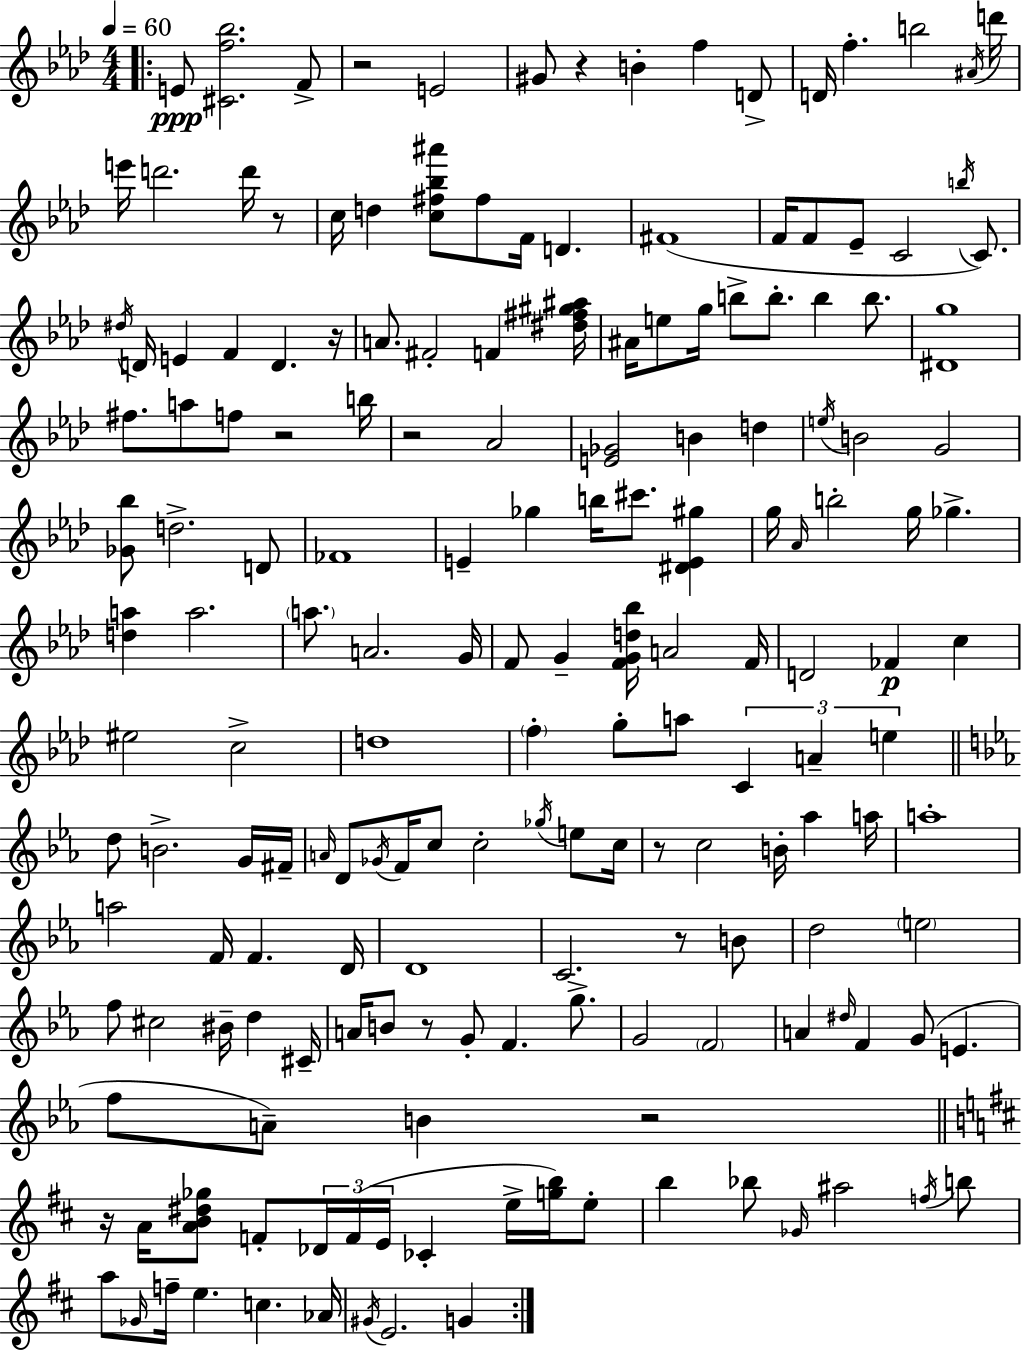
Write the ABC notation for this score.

X:1
T:
M:4/4
L:1/8
Q:1/4=60
K:Ab
|: !ppp!=E [^Cfb]6 !accent!F | z4 =E4 | ^G z2 .=B2 f2 !accent!=D | =D/2 .f3 =b4 {/^A/2} =d'/2 |
=e'/2 =d'6 =d'/2 z | c/2 =d2 [c^fb^a'] ^f =F/2 =D3 | (^F8 | F/2 F !tenuto!E C4 {/=b/2} C3/2) |
{/^d/2} =D/2 =E2 F2 =D3 z/2 | =A3/2 .^F4 =F2 [^d^f^g^a]/2 | ^A/2 =e g/2 !accent!=b .=b3/2 =b2 =b3/2 | [^Dg]8 |
^f3/2 =a =f z4 =b/2 | z4 A4 | [=E_G]4 =B2 =d2 | {/=e/2} =B4 G4 |
[_Gb] !accent!=d6 =D | _F8 | !tenuto!=E2 _g2 =b/2 ^c'3/2 [^D=E^g]2 | g/2 {A/2} .=b4 g/2 !accent!_g3 |
[=d=a]2 =a6 | =a3/2 =A6 G/2 | F !tenuto!G2 [FG=db]/2 =A4 F/2 | =D4 !p!_F2 c2 |
^e4 !accent!c4 | =d8 | .f2 .g =a (3C2 !tenuto!=A2 =e2 ||
K:Eb
d !accent!=B6 G/2 !tenuto!^F/2 | {=A/2} D {/_G/2} F/2 c .c4 {/_g/2} =e c/2 | z c4 .=B/2 a2 =a/2 | .=a8 |
=a4 F/2 F3 D/2 | D8 | C6 z =B | d4 =e4 |
f ^c4 !tenuto!^B/2 d2 !tenuto!^C/2 | =A/2 =B z .G F3 !accent!g3/2 | G4 F4 | =A2 {^d/2} F2 (G =E3 |
f !tenuto!=A) =B2 z4 ||
K:D
z/2 A/2 [AB^d_g] .=F (3_D/2 (=F/2 E/2 ._C2 !accent!e/2 [=gb]/2) .e | b2 _b {_G/2} ^a4 {/=f/2} =b | a {_G/2} !tenuto!=f/2 e3 =c3 _A/2 | {/^G/2} E6 =G2 :|